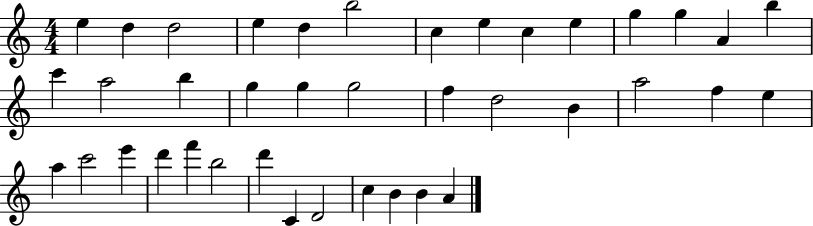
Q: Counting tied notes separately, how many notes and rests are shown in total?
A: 39